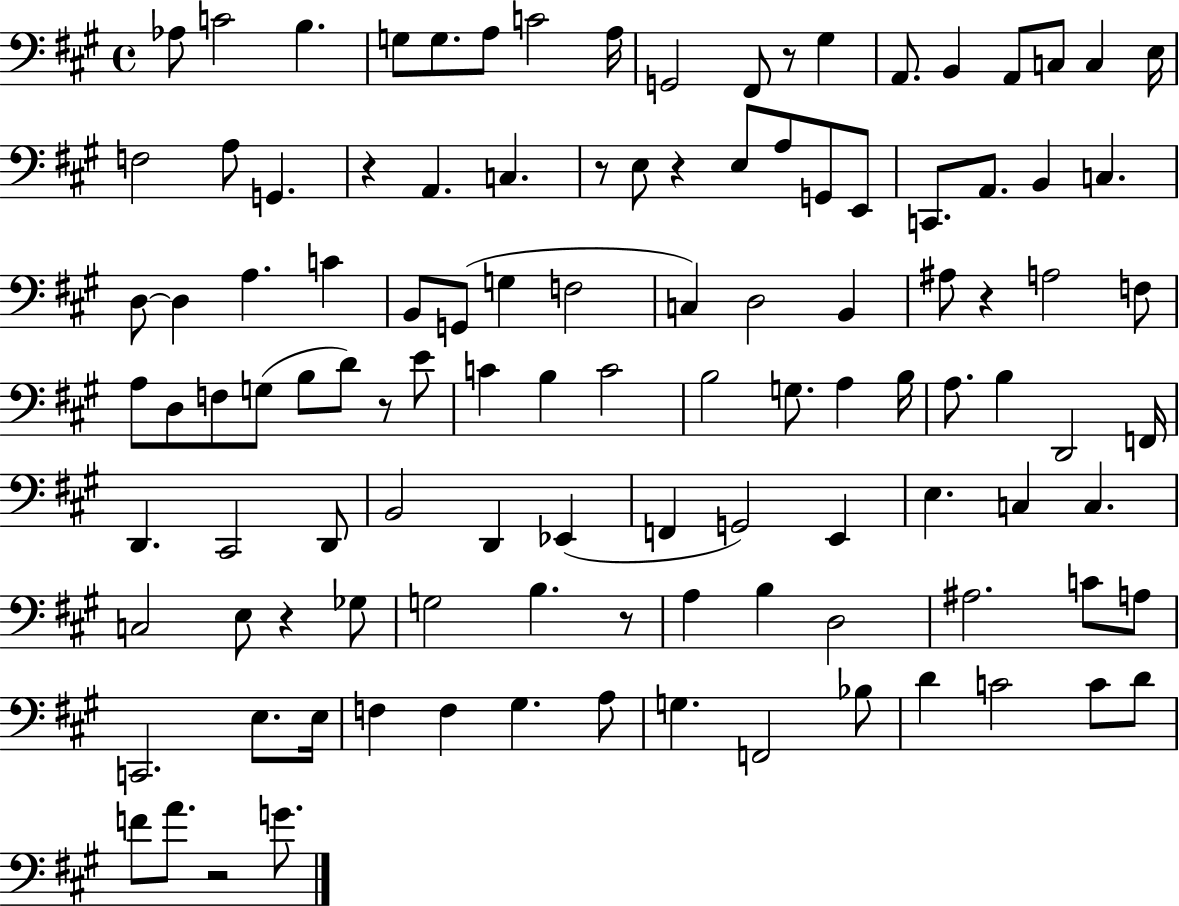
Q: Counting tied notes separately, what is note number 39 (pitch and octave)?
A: F3